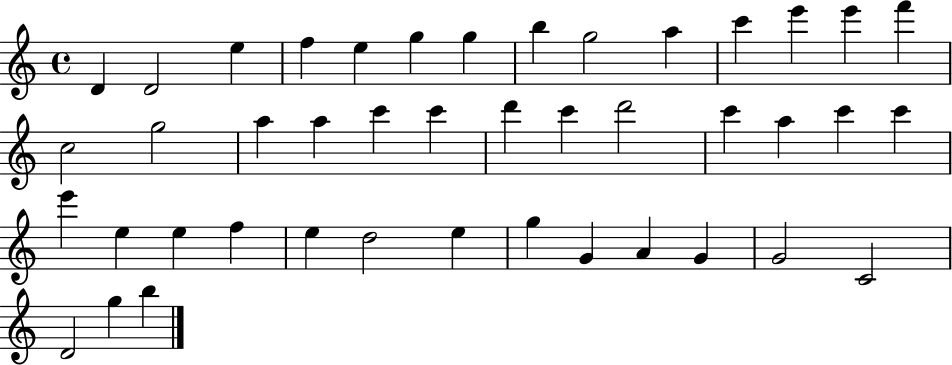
{
  \clef treble
  \time 4/4
  \defaultTimeSignature
  \key c \major
  d'4 d'2 e''4 | f''4 e''4 g''4 g''4 | b''4 g''2 a''4 | c'''4 e'''4 e'''4 f'''4 | \break c''2 g''2 | a''4 a''4 c'''4 c'''4 | d'''4 c'''4 d'''2 | c'''4 a''4 c'''4 c'''4 | \break e'''4 e''4 e''4 f''4 | e''4 d''2 e''4 | g''4 g'4 a'4 g'4 | g'2 c'2 | \break d'2 g''4 b''4 | \bar "|."
}